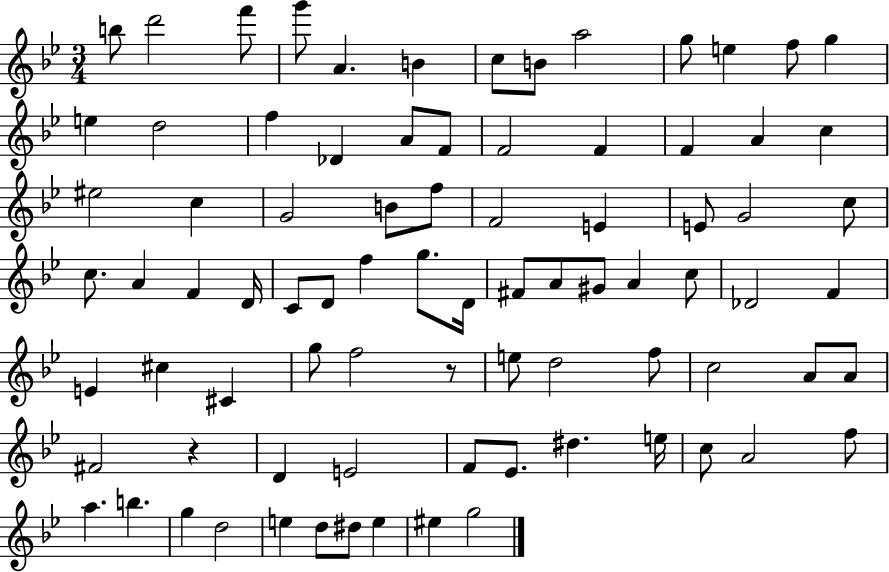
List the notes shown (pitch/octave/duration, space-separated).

B5/e D6/h F6/e G6/e A4/q. B4/q C5/e B4/e A5/h G5/e E5/q F5/e G5/q E5/q D5/h F5/q Db4/q A4/e F4/e F4/h F4/q F4/q A4/q C5/q E#5/h C5/q G4/h B4/e F5/e F4/h E4/q E4/e G4/h C5/e C5/e. A4/q F4/q D4/s C4/e D4/e F5/q G5/e. D4/s F#4/e A4/e G#4/e A4/q C5/e Db4/h F4/q E4/q C#5/q C#4/q G5/e F5/h R/e E5/e D5/h F5/e C5/h A4/e A4/e F#4/h R/q D4/q E4/h F4/e Eb4/e. D#5/q. E5/s C5/e A4/h F5/e A5/q. B5/q. G5/q D5/h E5/q D5/e D#5/e E5/q E#5/q G5/h